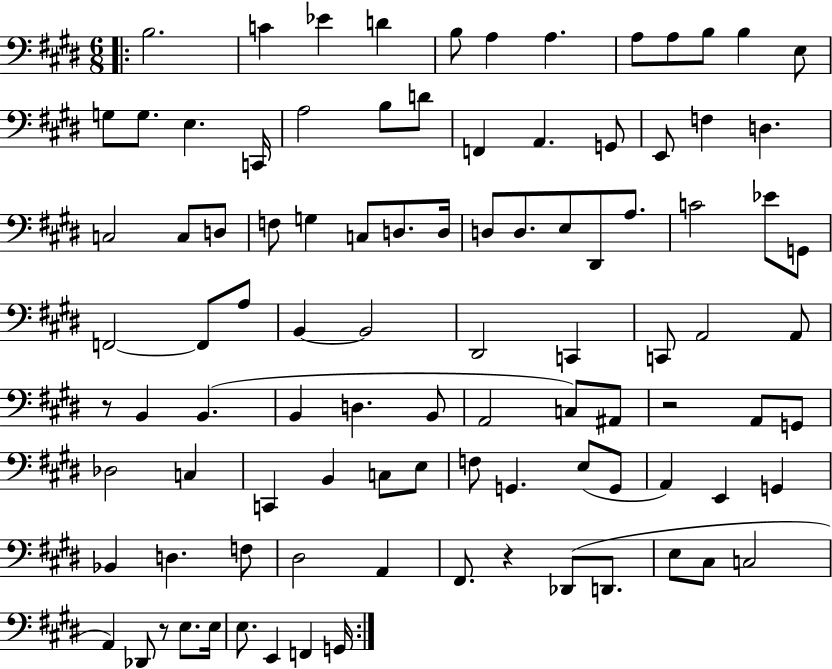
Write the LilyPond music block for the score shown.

{
  \clef bass
  \numericTimeSignature
  \time 6/8
  \key e \major
  \repeat volta 2 { \bar ".|:" b2. | c'4 ees'4 d'4 | b8 a4 a4. | a8 a8 b8 b4 e8 | \break g8 g8. e4. c,16 | a2 b8 d'8 | f,4 a,4. g,8 | e,8 f4 d4. | \break c2 c8 d8 | f8 g4 c8 d8. d16 | d8 d8. e8 dis,8 a8. | c'2 ees'8 g,8 | \break f,2~ f,8 a8 | b,4~ b,2 | dis,2 c,4 | c,8 a,2 a,8 | \break r8 b,4 b,4.( | b,4 d4. b,8 | a,2 c8) ais,8 | r2 a,8 g,8 | \break des2 c4 | c,4 b,4 c8 e8 | f8 g,4. e8( g,8 | a,4) e,4 g,4 | \break bes,4 d4. f8 | dis2 a,4 | fis,8. r4 des,8( d,8. | e8 cis8 c2 | \break a,4) des,8 r8 e8. e16 | e8. e,4 f,4 g,16 | }
}